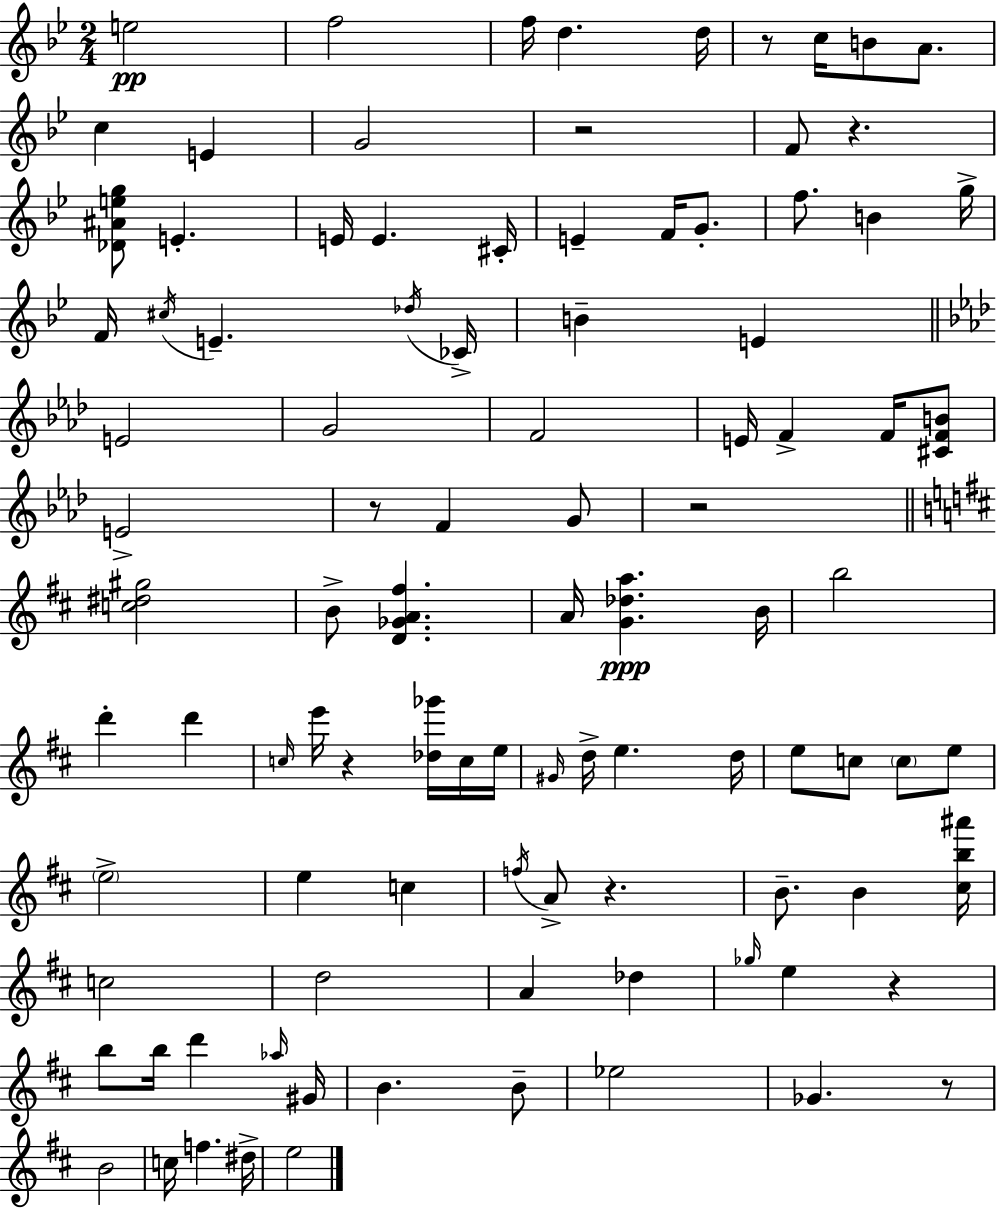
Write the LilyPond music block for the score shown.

{
  \clef treble
  \numericTimeSignature
  \time 2/4
  \key g \minor
  e''2\pp | f''2 | f''16 d''4. d''16 | r8 c''16 b'8 a'8. | \break c''4 e'4 | g'2 | r2 | f'8 r4. | \break <des' ais' e'' g''>8 e'4.-. | e'16 e'4. cis'16-. | e'4-- f'16 g'8.-. | f''8. b'4 g''16-> | \break f'16 \acciaccatura { cis''16 } e'4.-- \acciaccatura { des''16 } ces'16-> | b'4-- e'4 | \bar "||" \break \key aes \major e'2 | g'2 | f'2 | e'16 f'4-> f'16 <cis' f' b'>8 | \break e'2-> | r8 f'4 g'8 | r2 | \bar "||" \break \key b \minor <c'' dis'' gis''>2 | b'8-> <d' ges' a' fis''>4. | a'16 <g' des'' a''>4.\ppp b'16 | b''2 | \break d'''4-. d'''4 | \grace { c''16 } e'''16 r4 <des'' ges'''>16 c''16 e''16 | \grace { gis'16 } d''16-> e''4. d''16 | e''8 c''8 \parenthesize c''8 e''8 | \break \parenthesize e''2-> | e''4 c''4 | \acciaccatura { f''16 } a'8-> r4. | b'8.-- b'4 <cis'' b'' ais'''>16 | \break c''2 | d''2 | a'4 des''4 | \grace { ges''16 } e''4 r4 | \break b''8 b''16 d'''4 \grace { aes''16 } gis'16 | b'4. b'8-- | ees''2 | ges'4. r8 | \break b'2 | c''16 f''4. dis''16-> | e''2 | \bar "|."
}